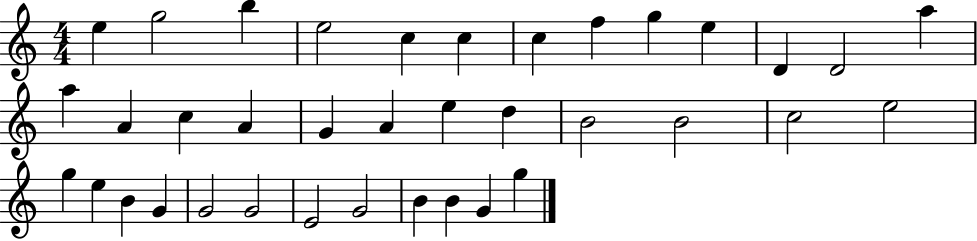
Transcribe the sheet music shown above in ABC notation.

X:1
T:
M:4/4
L:1/8
K:C
e2 g4 b2 | e4 c2 c2 | c2 f2 g2 e2 | D2 D4 a2 |
a2 A2 c2 A2 | G2 A2 e2 d2 | B4 B4 | c4 e4 |
g2 e2 B2 G2 | G4 G4 | E4 G4 | B2 B2 G2 g2 |]